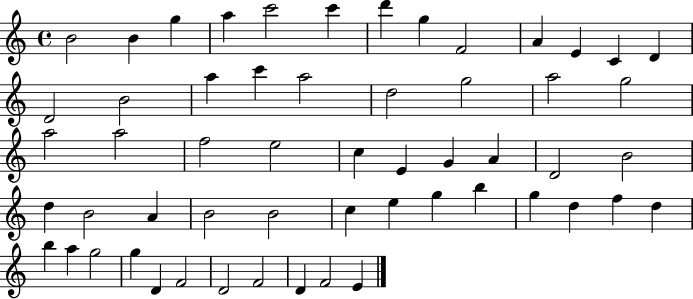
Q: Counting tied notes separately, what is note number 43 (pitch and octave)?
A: D5